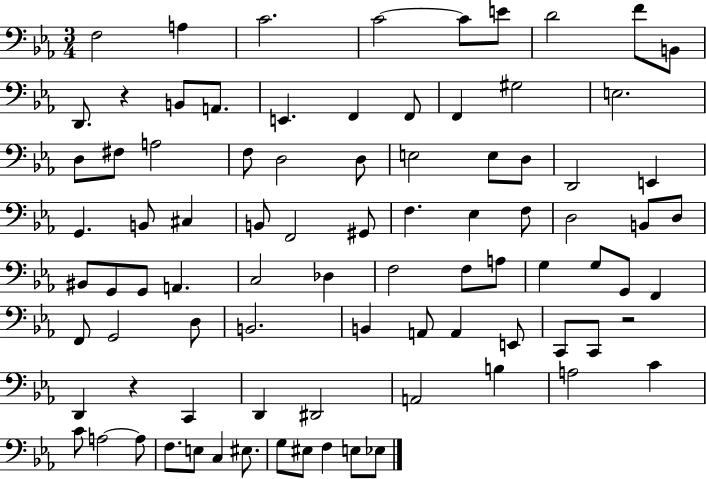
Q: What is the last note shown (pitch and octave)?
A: Eb3